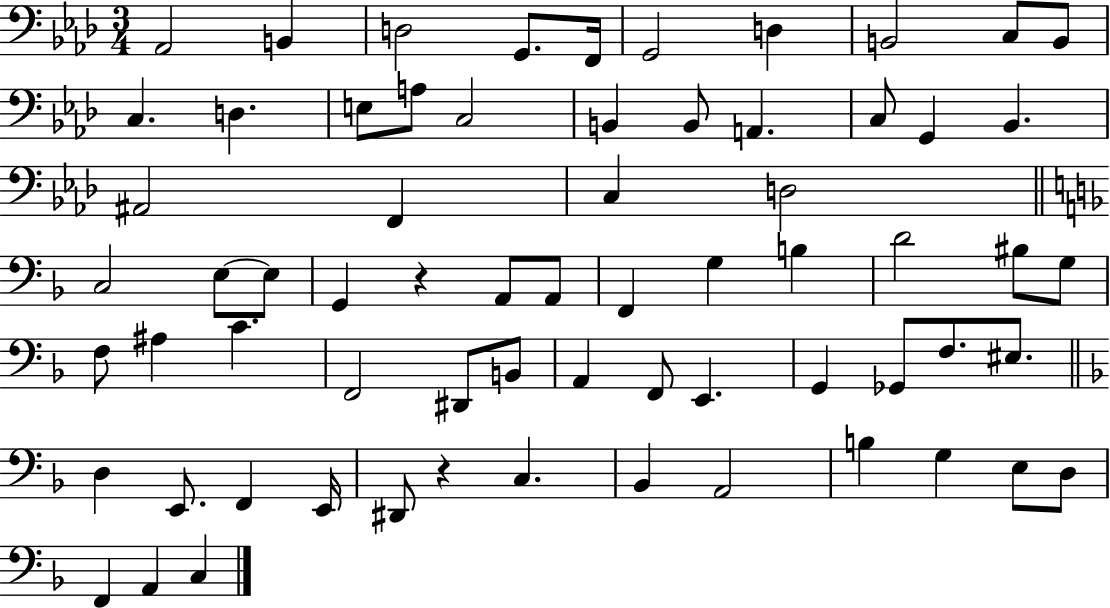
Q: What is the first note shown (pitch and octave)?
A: Ab2